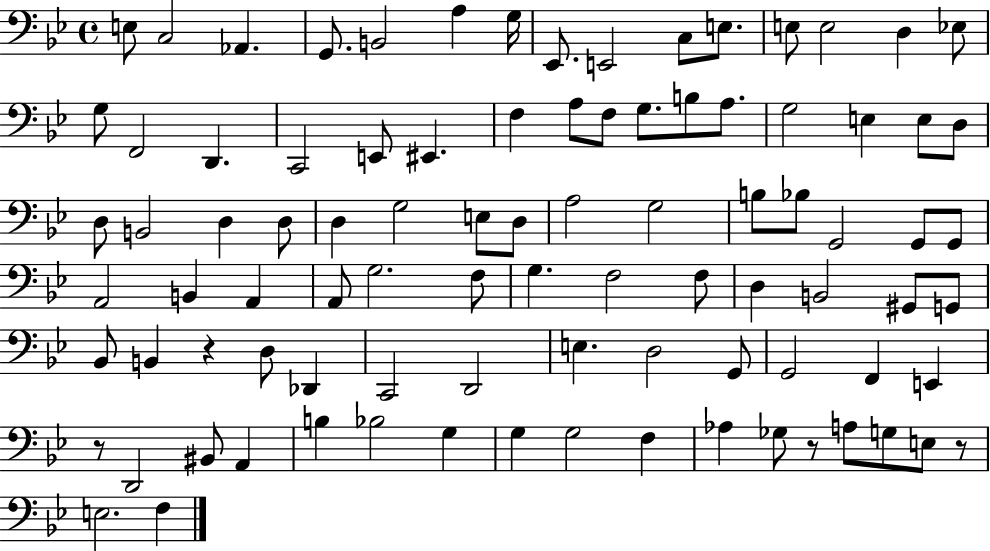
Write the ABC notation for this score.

X:1
T:
M:C
L:1/8
K:Bb clef=bass
=E, C,4 _A,,3 | G,,3/2 =B,,4 A,2 G,/2 | E,,3/2 =E,,4 C, =E,3/2 | =E, =E,4 D,2 _E, |
G, F,,4 D,,3 | C,,4 =E,, ^E,,3 | F,2 A, F, G,3/2 =B, A,3/2 | G,4 =E,2 =E, D, |
D, =B,,4 D,2 D, | D,2 G,4 =E, D, | A,4 G,4 | =B, _B, G,,4 G,, G,, |
A,,4 =B,,2 A,,2 | A,, G,6 F, | G,3 F,4 F, | D,2 =B,,4 ^G,, =G,, |
B,, =B,,2 z2 D, _D,,2 | C,,4 D,,4 | =E,3 D,4 G,, | G,,4 F,,2 =E,,2 |
z D,,4 ^B,, A,,2 | =B,2 _B,4 G,2 | G,2 G,4 F,2 | _A,2 _G, z =A, =G, =E, z |
=E,6 F,2 |]